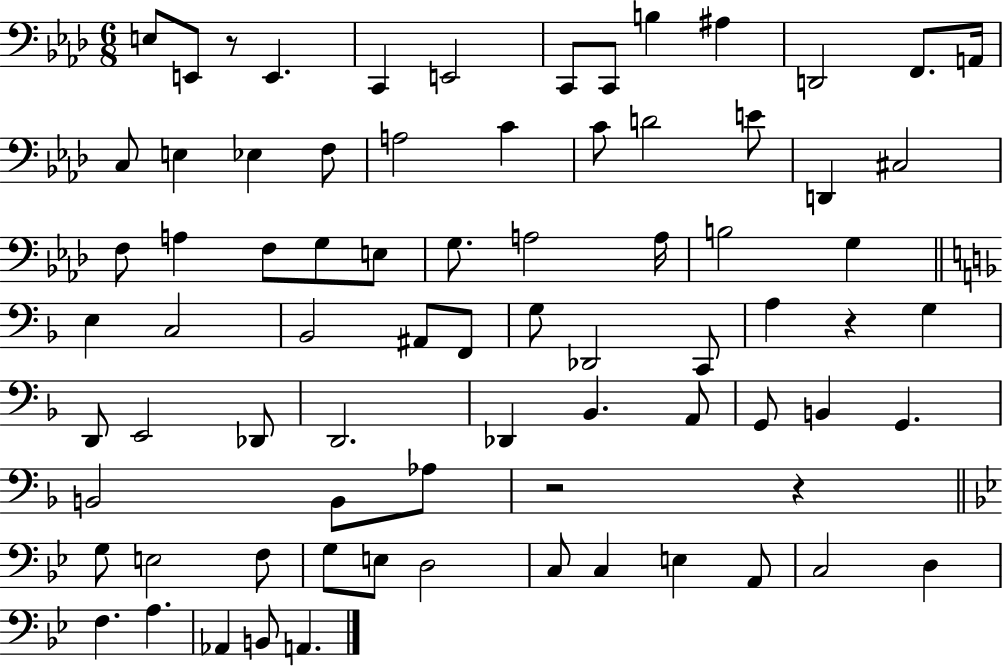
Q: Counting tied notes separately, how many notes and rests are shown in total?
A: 77